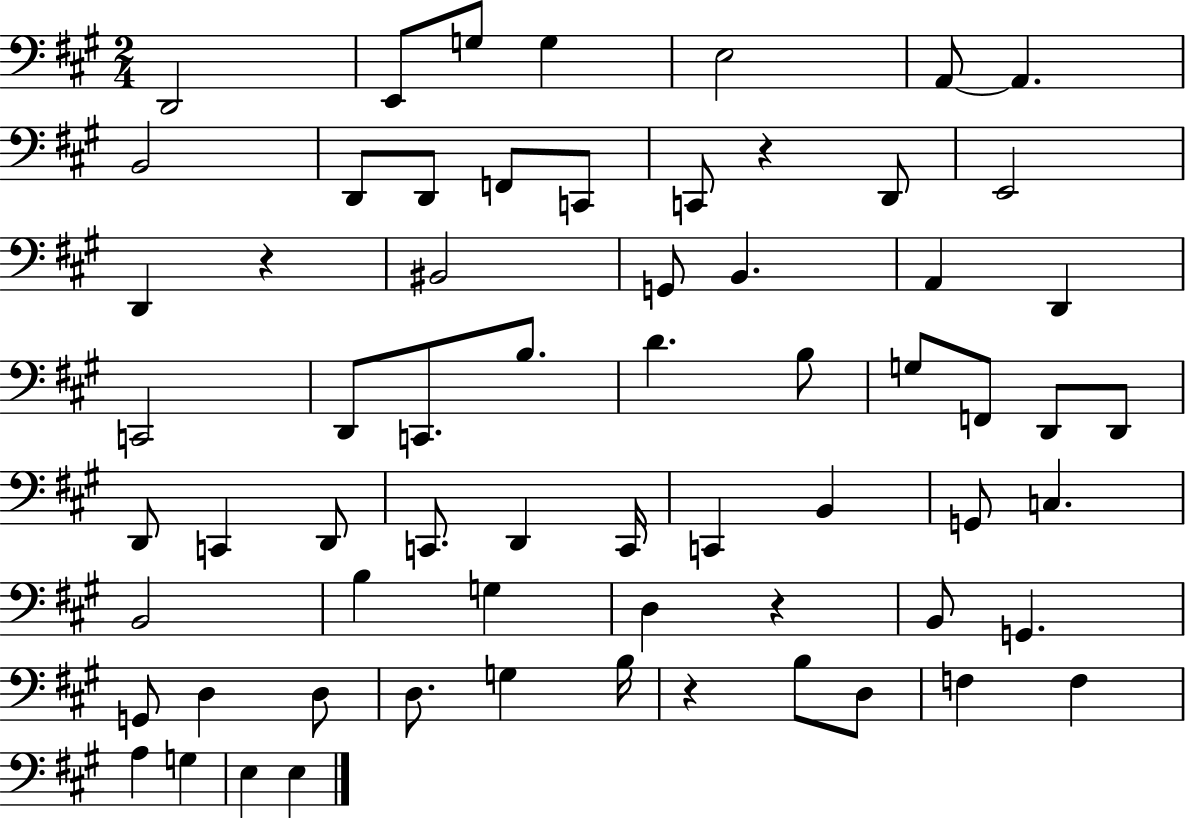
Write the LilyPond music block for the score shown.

{
  \clef bass
  \numericTimeSignature
  \time 2/4
  \key a \major
  d,2 | e,8 g8 g4 | e2 | a,8~ a,4. | \break b,2 | d,8 d,8 f,8 c,8 | c,8 r4 d,8 | e,2 | \break d,4 r4 | bis,2 | g,8 b,4. | a,4 d,4 | \break c,2 | d,8 c,8. b8. | d'4. b8 | g8 f,8 d,8 d,8 | \break d,8 c,4 d,8 | c,8. d,4 c,16 | c,4 b,4 | g,8 c4. | \break b,2 | b4 g4 | d4 r4 | b,8 g,4. | \break g,8 d4 d8 | d8. g4 b16 | r4 b8 d8 | f4 f4 | \break a4 g4 | e4 e4 | \bar "|."
}